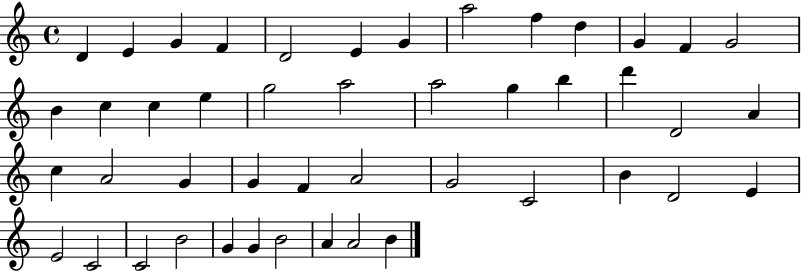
{
  \clef treble
  \time 4/4
  \defaultTimeSignature
  \key c \major
  d'4 e'4 g'4 f'4 | d'2 e'4 g'4 | a''2 f''4 d''4 | g'4 f'4 g'2 | \break b'4 c''4 c''4 e''4 | g''2 a''2 | a''2 g''4 b''4 | d'''4 d'2 a'4 | \break c''4 a'2 g'4 | g'4 f'4 a'2 | g'2 c'2 | b'4 d'2 e'4 | \break e'2 c'2 | c'2 b'2 | g'4 g'4 b'2 | a'4 a'2 b'4 | \break \bar "|."
}